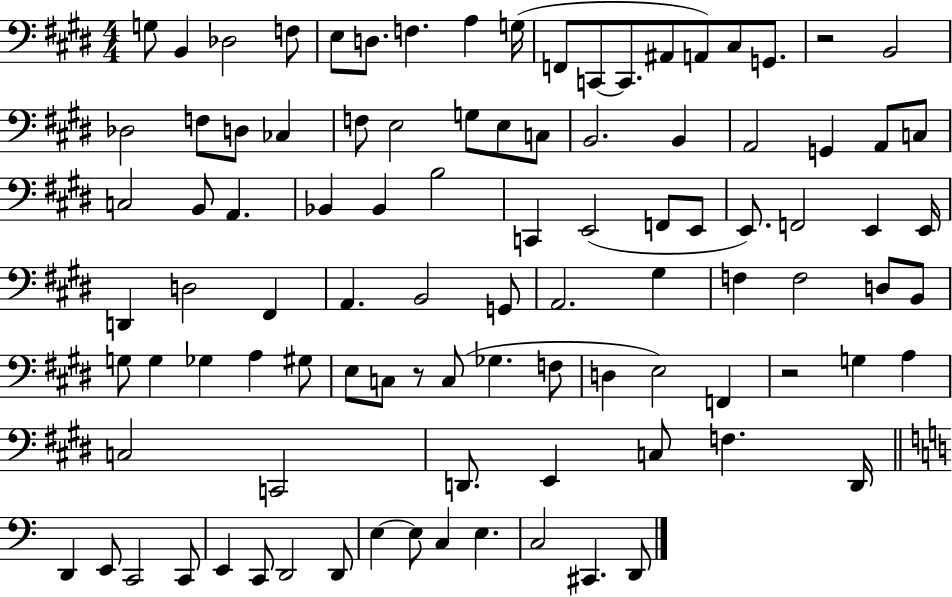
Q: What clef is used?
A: bass